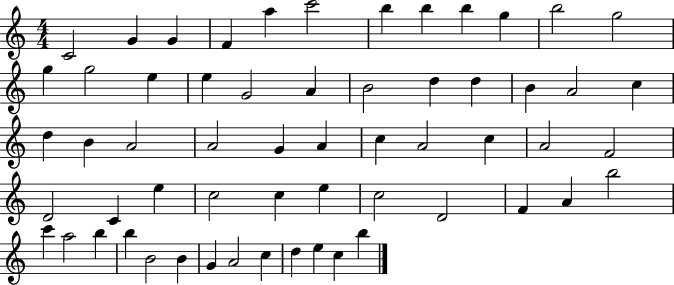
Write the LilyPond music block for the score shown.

{
  \clef treble
  \numericTimeSignature
  \time 4/4
  \key c \major
  c'2 g'4 g'4 | f'4 a''4 c'''2 | b''4 b''4 b''4 g''4 | b''2 g''2 | \break g''4 g''2 e''4 | e''4 g'2 a'4 | b'2 d''4 d''4 | b'4 a'2 c''4 | \break d''4 b'4 a'2 | a'2 g'4 a'4 | c''4 a'2 c''4 | a'2 f'2 | \break d'2 c'4 e''4 | c''2 c''4 e''4 | c''2 d'2 | f'4 a'4 b''2 | \break c'''4 a''2 b''4 | b''4 b'2 b'4 | g'4 a'2 c''4 | d''4 e''4 c''4 b''4 | \break \bar "|."
}